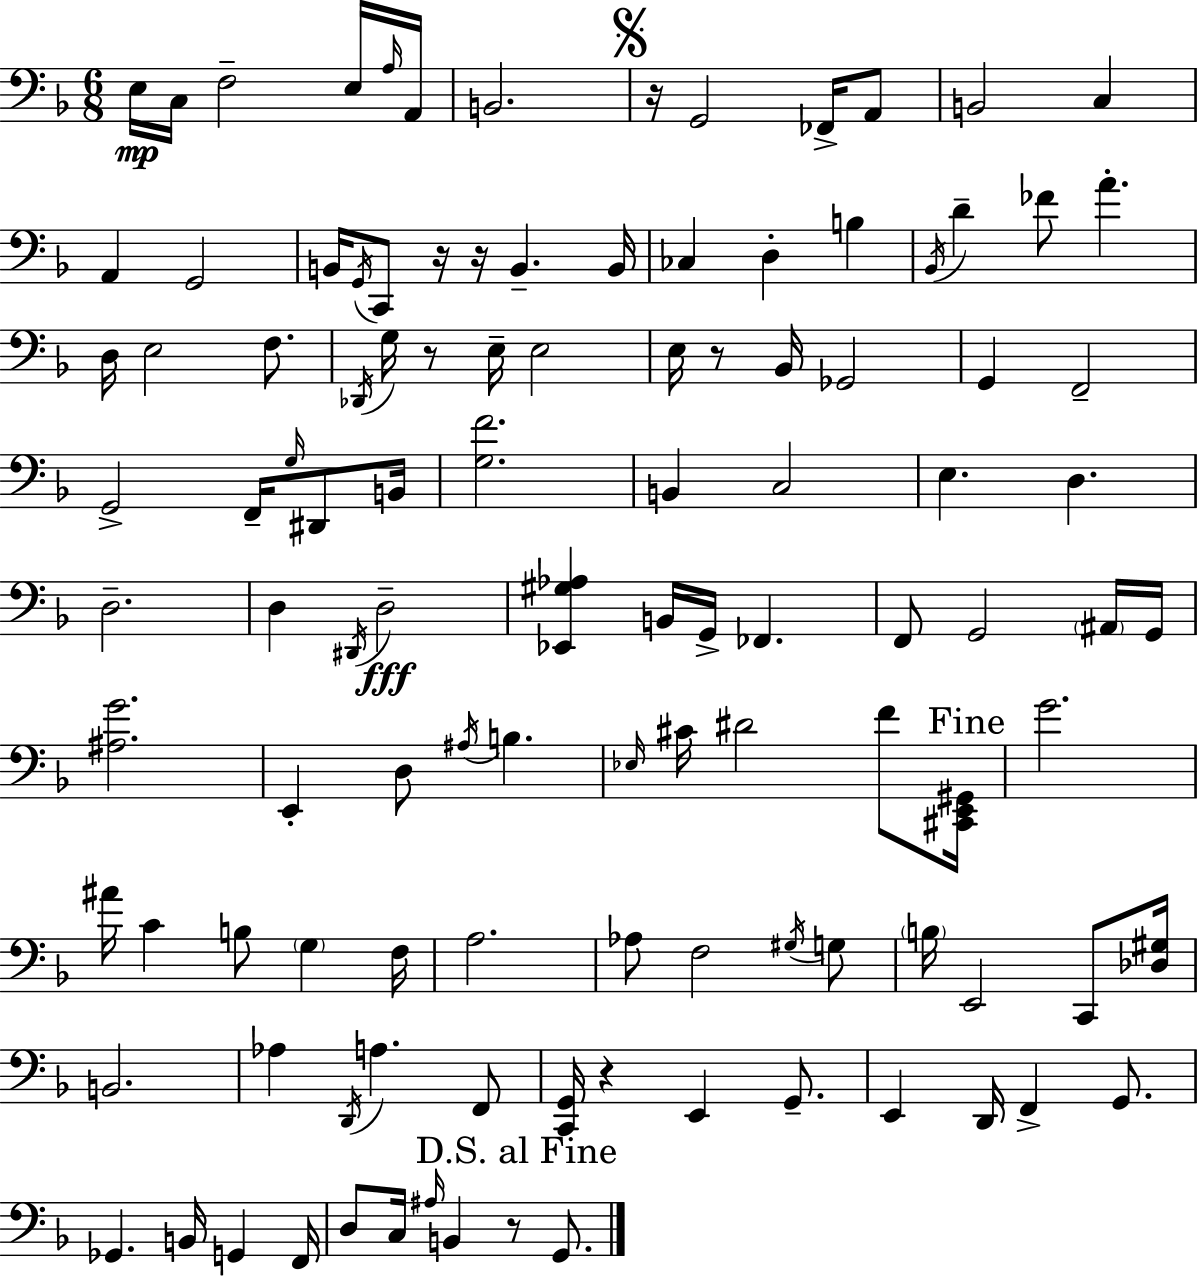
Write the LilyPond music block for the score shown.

{
  \clef bass
  \numericTimeSignature
  \time 6/8
  \key f \major
  e16\mp c16 f2-- e16 \grace { a16 } a,16 | b,2. | \mark \markup { \musicglyph "scripts.segno" } r16 g,2 fes,16-> a,8 | b,2 c4 | \break a,4 g,2 | b,16 \acciaccatura { g,16 } c,8 r16 r16 b,4.-- b,16 | ces4 d4-. b4 | \acciaccatura { bes,16 } d'4-- fes'8 a'4.-. | \break d16 e2 f8. | \acciaccatura { des,16 } g16 r8 e16-- e2 | e16 r8 bes,16 ges,2 | g,4 f,2-- | \break g,2-> f,16-- \grace { g16 } dis,8 b,16 | <g f'>2. | b,4 c2 | e4. d4. | \break d2.-- | d4 \acciaccatura { dis,16 } d2--\fff | <ees, gis aes>4 b,16 g,16-> fes,4. | f,8 g,2 \parenthesize ais,16 g,16 | \break <ais g'>2. | e,4-. d8 \acciaccatura { ais16 } b4. | \grace { ees16 } cis'16 dis'2 f'8 <cis, e, gis,>16 | \once \override Score.RehearsalMark.break-visibility = #begin-of-line-invisible \once \override Score.RehearsalMark.self-alignment-X = #RIGHT \mark "Fine" g'2. | \break ais'16 c'4 b8 \parenthesize g4 f16 | a2. | aes8 f2 \acciaccatura { gis16 } g8 | \parenthesize b16 e,2 c,8 <des gis>16 | \break b,2. | aes4 \acciaccatura { d,16 } a4. f,8 | <c, g,>16 r4 e,4 g,8.-- | e,4 d,16 f,4-> g,8. | \break ges,4. b,16 g,4 f,16 | d8 c16 \grace { ais16 } b,4 r8 g,8. | \once \override Score.RehearsalMark.break-visibility = #begin-of-line-invisible \once \override Score.RehearsalMark.self-alignment-X = #RIGHT \mark "D.S. al Fine" \bar "|."
}